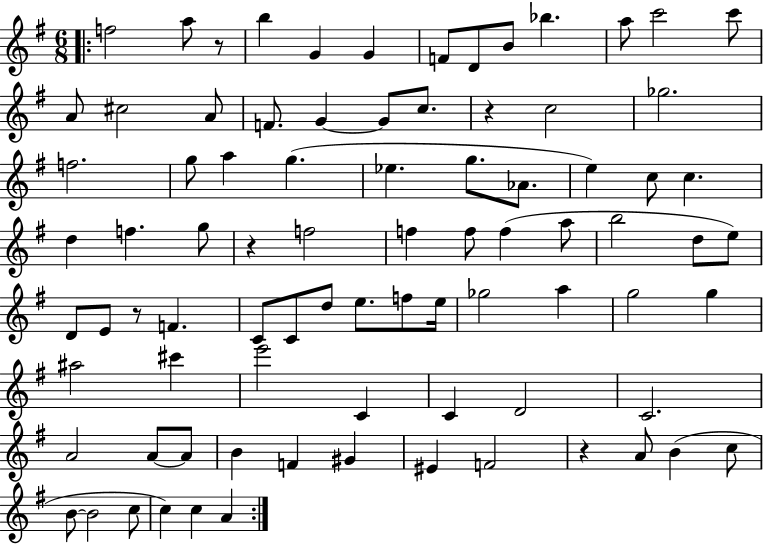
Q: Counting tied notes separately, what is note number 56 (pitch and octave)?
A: A#5